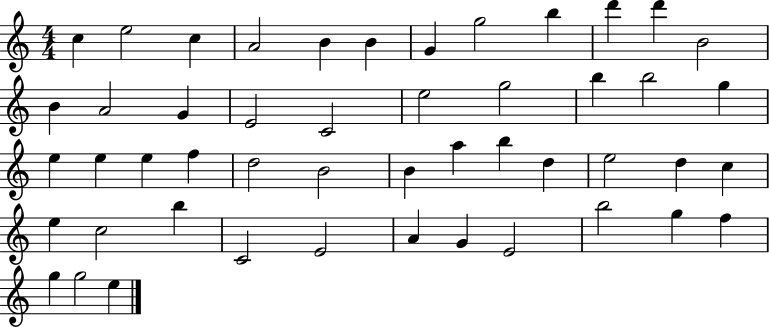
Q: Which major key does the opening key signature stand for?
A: C major